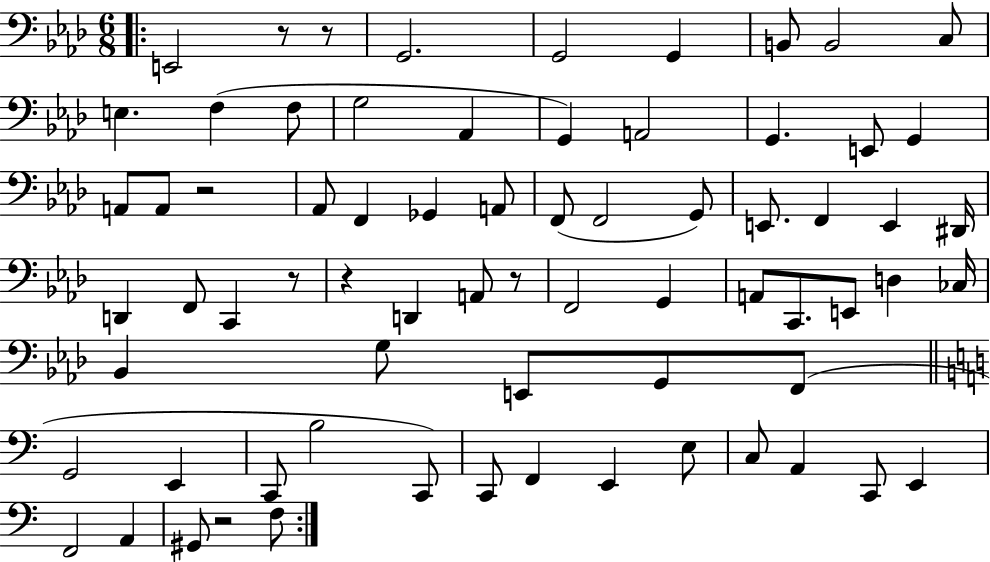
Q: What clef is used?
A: bass